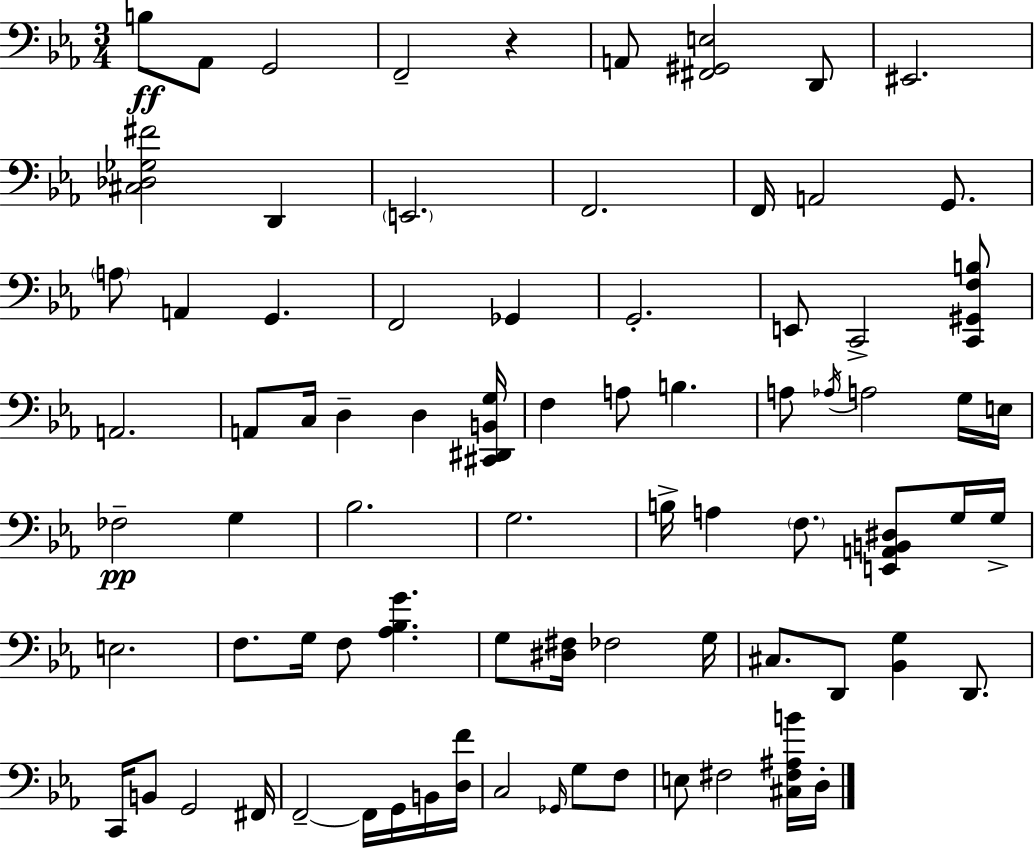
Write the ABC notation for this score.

X:1
T:
M:3/4
L:1/8
K:Eb clef=bass
!ff!=B, A,, G,,4 | !tenuto!F,,4 z2 | =A,, [^F,,^G,,=E,]4 D,, | ^E,,6 |
[^C,_D,_G,^F]4 =D,,2 | =E,,6 | F,,6 | F,,/2 =A,,4 G,,3/2 |
=A, =A,,2 G,,3 | F,,4 _G,,2 | .G,,6 | =E,, !accent!C,,4 [C,,^G,,F,=B,] |
=A,,6 | =A,, C,/2 !tenuto!D,2 D,2 [^C,,^D,,=B,,G,]/2 | F,2 =A, =B,3 | =A, {/_A,/2} =A,4 G,/2 =E,/2 |
!pp!!tenuto!_F,4 G,2 | B,6 | G,6 | !accent!=B,/2 =A,2 F,3/2 [=E,,=A,,=B,,^D,] G,/2 !accent!G,/2 |
=E,6 | F,3/2 G,/2 F, [A,B,G]3 | G, [^D,^F,]/2 _F,4 G,/2 | ^C,3/2 D,, [B,,G,]2 D,,3/2 |
C,,/2 =B,, G,,4 ^F,,/2 | !tenuto!F,,4- F,,/2 G,,/2 =B,,/2 [D,F]/2 | C,4 {_G,,/2} =G, F, | =E, ^F,4 [^C,^F,^A,=B]/2 .D,/2 |]